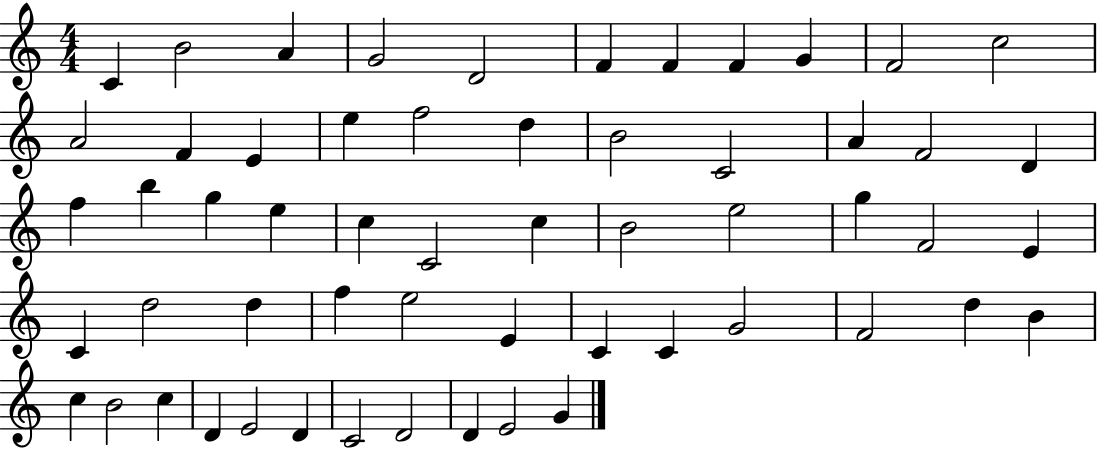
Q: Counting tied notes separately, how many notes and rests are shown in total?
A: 57